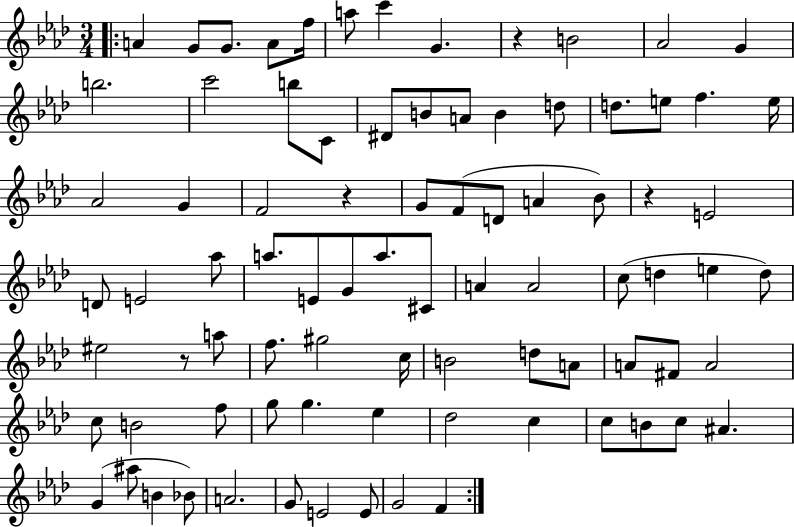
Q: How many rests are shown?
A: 4